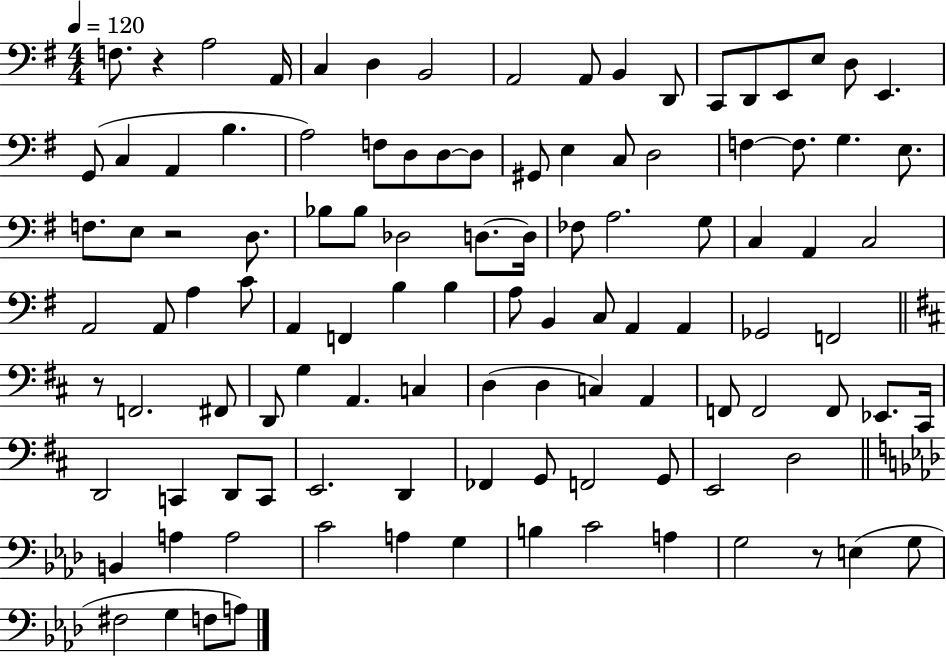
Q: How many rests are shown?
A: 4